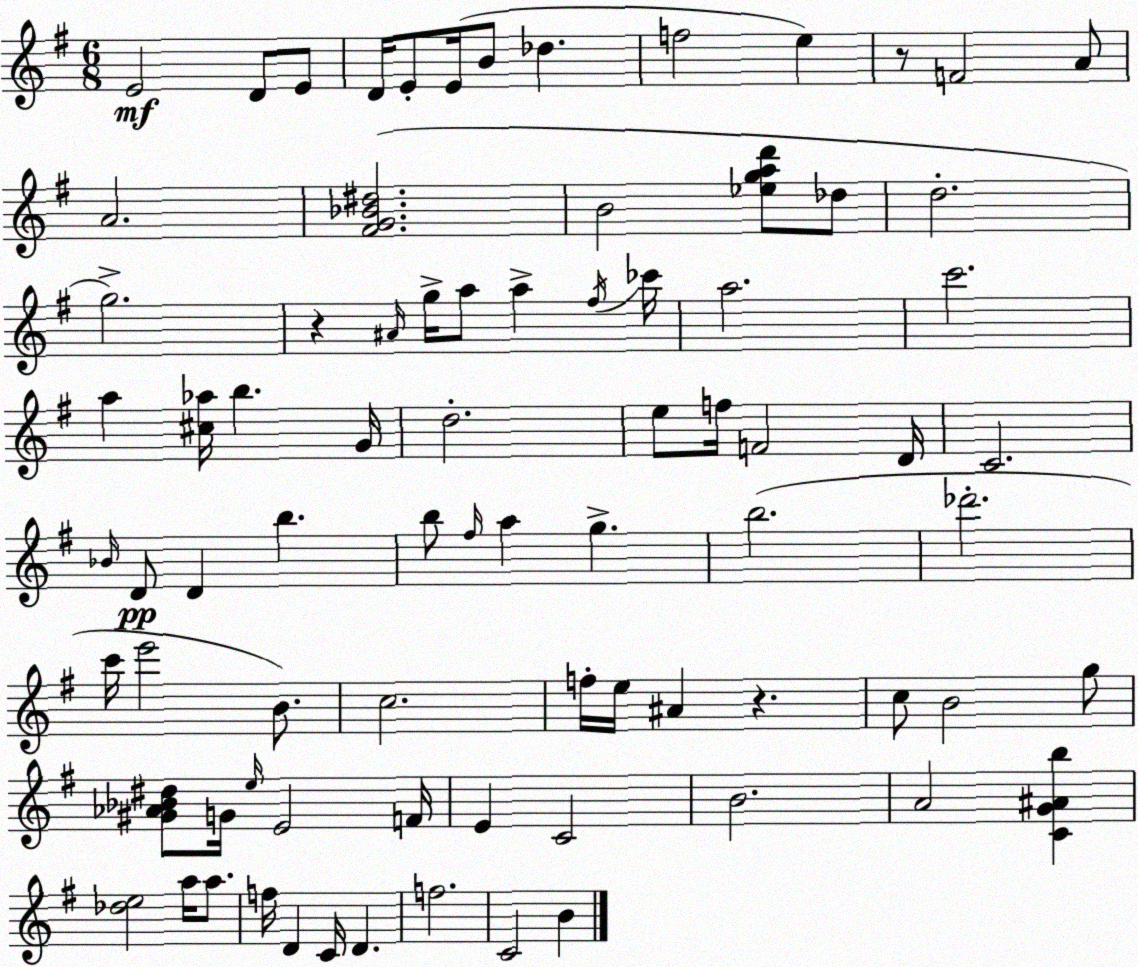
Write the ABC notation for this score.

X:1
T:
M:6/8
L:1/8
K:G
!mf!E4 D E | D/2 .E (E/2 B _d3 | =f4 e2) | z =F4 A |
A6 | ([FG_B^d]6 | B4 [_egad'] _d | .d6 |
!accent!g6) | z2 {^A/2} !accent!g/2 =a !accent!=a2 {/f/2} _c'/2 | a6 | c'6 |
a2 [^c_a]/2 b3 G/2 | .d6 | e =f/2 =F4 D/2 | C6 |
{_B/2} !pp!D D2 =b3 | b {f/2} a2 !accent!g3 | (b6 | ._d'6 |
c'/2 e'4 B3/2) | c6 | .=f/2 e/2 ^A2 z3 | c B4 g |
[^G_A_B^d] =G/2 {e/2} E4 =F/2 | E2 C4 | B6 | A4 [CG^Ab]2 |
[_de]4 a/2 a3/2 | =f/2 D2 C/2 D3 | =f6 | C4 B2 |]